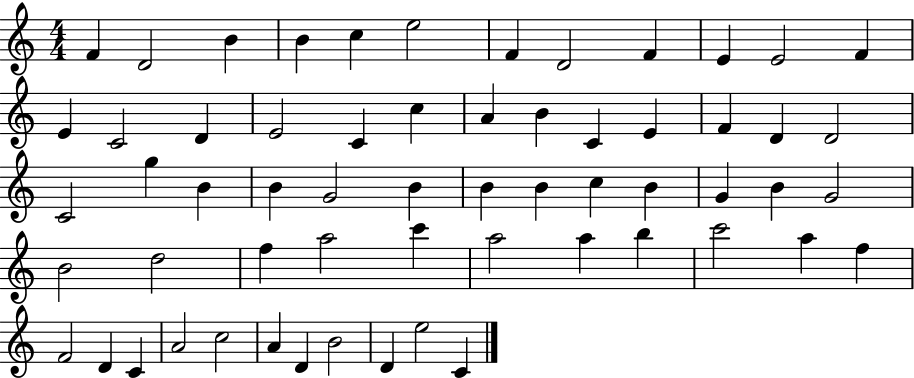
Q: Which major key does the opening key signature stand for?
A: C major